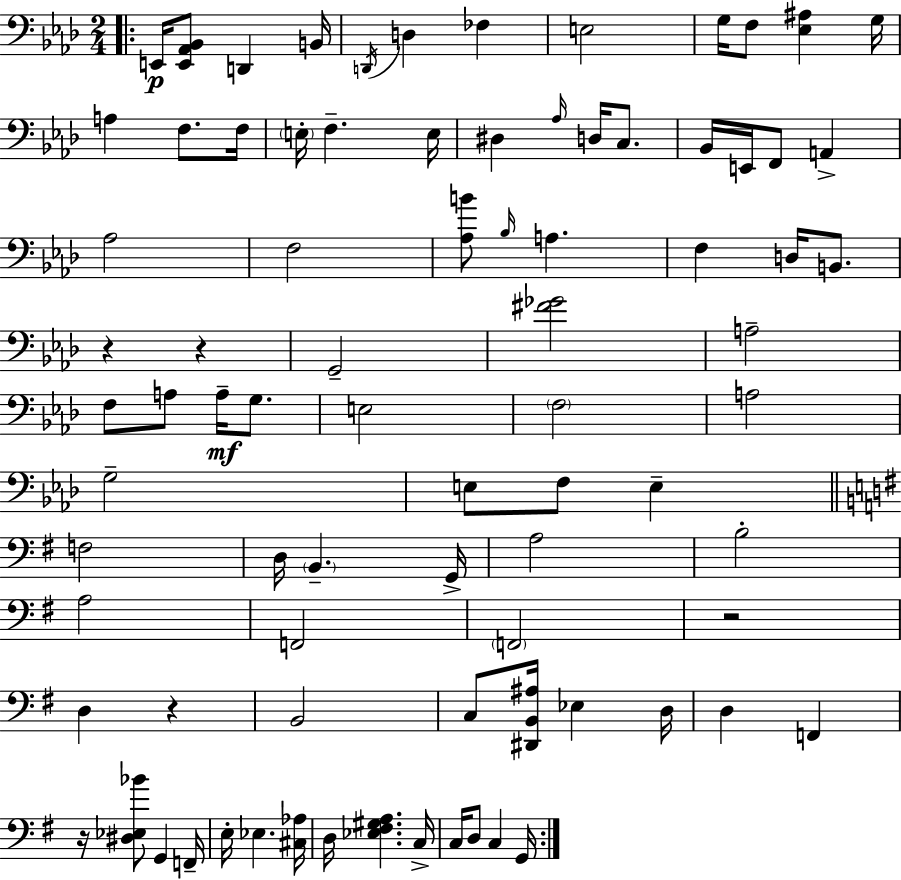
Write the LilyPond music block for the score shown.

{
  \clef bass
  \numericTimeSignature
  \time 2/4
  \key f \minor
  \repeat volta 2 { \bar ".|:" e,16\p <e, aes, bes,>8 d,4 b,16 | \acciaccatura { d,16 } d4 fes4 | e2 | g16 f8 <ees ais>4 g16 | \break a4 f8. f16 | \parenthesize e16-. f4.-- e16 | dis4 \grace { aes16 } d16 c8. | bes,16 e,16 f,8 a,4-> | \break aes2 | f2 | <aes b'>8 \grace { bes16 } a4. | f4 d16 b,8. | \break r4 r4 | g,2-- | <fis' ges'>2 | a2-- | \break f8 a8 a16--\mf g8. | e2 | \parenthesize f2 | a2 | \break g2-- | e8 f8 e4-- | \bar "||" \break \key g \major f2 | d16 \parenthesize b,4.-- g,16-> | a2 | b2-. | \break a2 | f,2 | \parenthesize f,2 | r2 | \break d4 r4 | b,2 | c8 <dis, b, ais>16 ees4 d16 | d4 f,4 | \break r16 <dis ees bes'>8 g,4 f,16-- | e16-. ees4. <cis aes>16 | d16 <ees fis gis a>4. c16-> | c16 d8 c4 g,16 | \break }
}